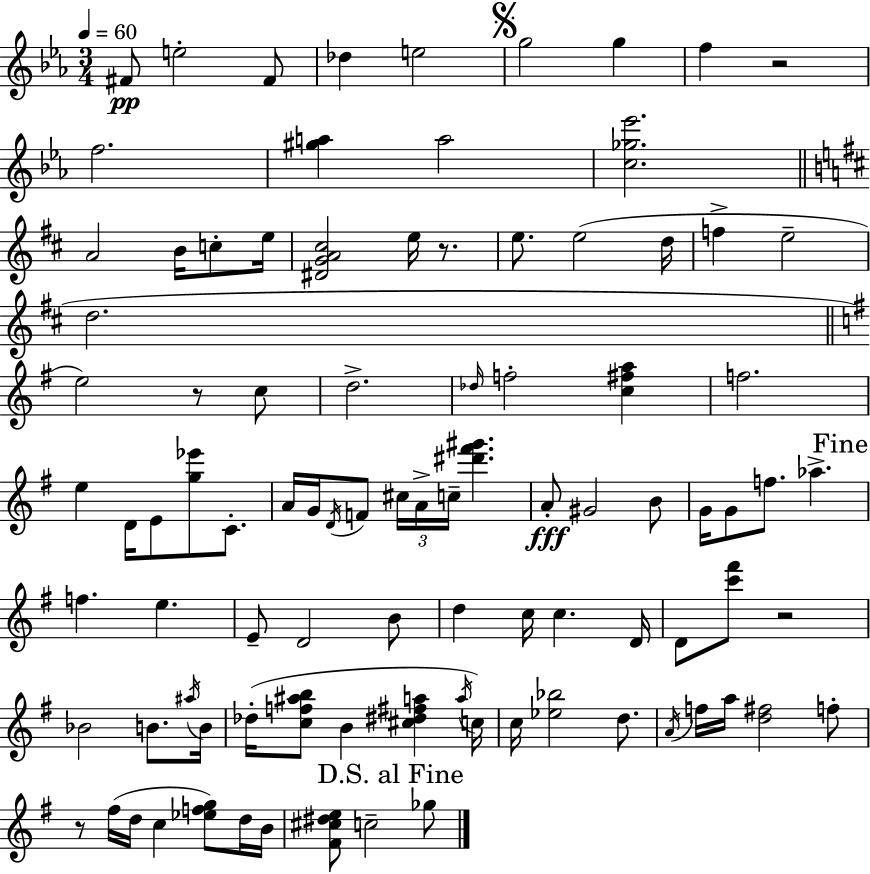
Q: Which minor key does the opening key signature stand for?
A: C minor